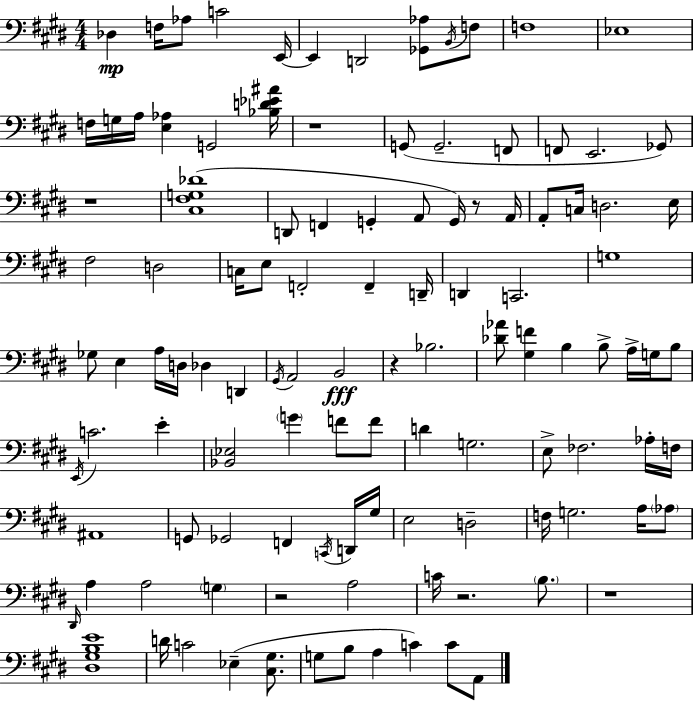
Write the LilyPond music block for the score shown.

{
  \clef bass
  \numericTimeSignature
  \time 4/4
  \key e \major
  des4\mp f16 aes8 c'2 e,16~ | e,4 d,2 <ges, aes>8 \acciaccatura { b,16 } f8 | f1 | ees1 | \break f16 g16 a16 <e aes>4 g,2 <bes d' ees' ais'>16 | r1 | g,8( g,2.-- f,8 | f,8 e,2. ges,8) | \break r1 | <cis fis g des'>1( | d,8 f,4 g,4-. a,8 g,16) r8 a,16 | a,8-. c16 d2. e16 | \break fis2 d2 | c16 e8 f,2-. f,4-- d,16-- | d,4 c,2. | g1 | \break ges8 e4 a16 d16 des4 d,4 | \acciaccatura { gis,16 } a,2 b,2\fff | r4 bes2. | <des' aes'>8 <gis f'>4 b4 b8-> a16-> g16 b8 | \break \acciaccatura { e,16 } c'2. e'4-. | <bes, ees>2 \parenthesize g'4 f'8 f'8 | d'4 g2. | e8-> fes2. aes16-. f16 | \break ais,1 | g,8 ges,2 f,4 \acciaccatura { c,16 } d,16 gis16 | e2 d2-- | f16 g2. a16 \parenthesize aes8 | \break \grace { dis,16 } a4 a2 \parenthesize g4 | r2 a2 | c'16 r2. \parenthesize b8. | r1 | \break <dis gis b e'>1 | d'16 c'2 ees4--( <cis gis>8. | g8 b8 a4 c'4) c'8 a,8 | \bar "|."
}